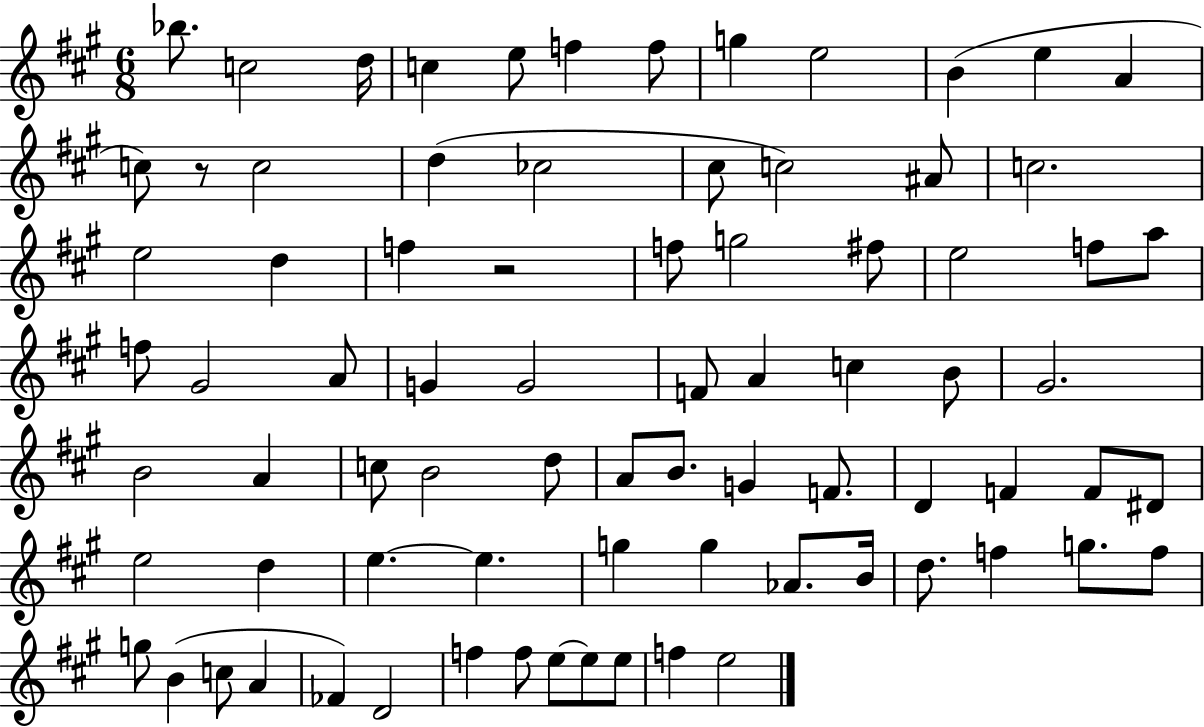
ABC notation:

X:1
T:
M:6/8
L:1/8
K:A
_b3/2 =c4 d/2 | =c2 e =f2 =f | =g2 e4 | (B2 e2 A2 |
=c) z =c4 | (d2 _c4 | c =c4) ^A | =c6 |
e4 d2 | =f2 z4 | =f =g4 ^f | e4 =f a |
=f G4 A | =G2 =G4 | =F A2 =c2 B | G6 |
B4 A2 | =c B4 d | A B3/2 =G2 =F3/2 | D2 =F2 =F ^D |
e4 d2 | e3- e3 | =g2 =g2 _A3/2 B/2 | d3/2 =f2 =g3/2 =f |
=g (B2 =c A2 | _F2) D4 | =f2 =f e- e e | =f2 e4 |]